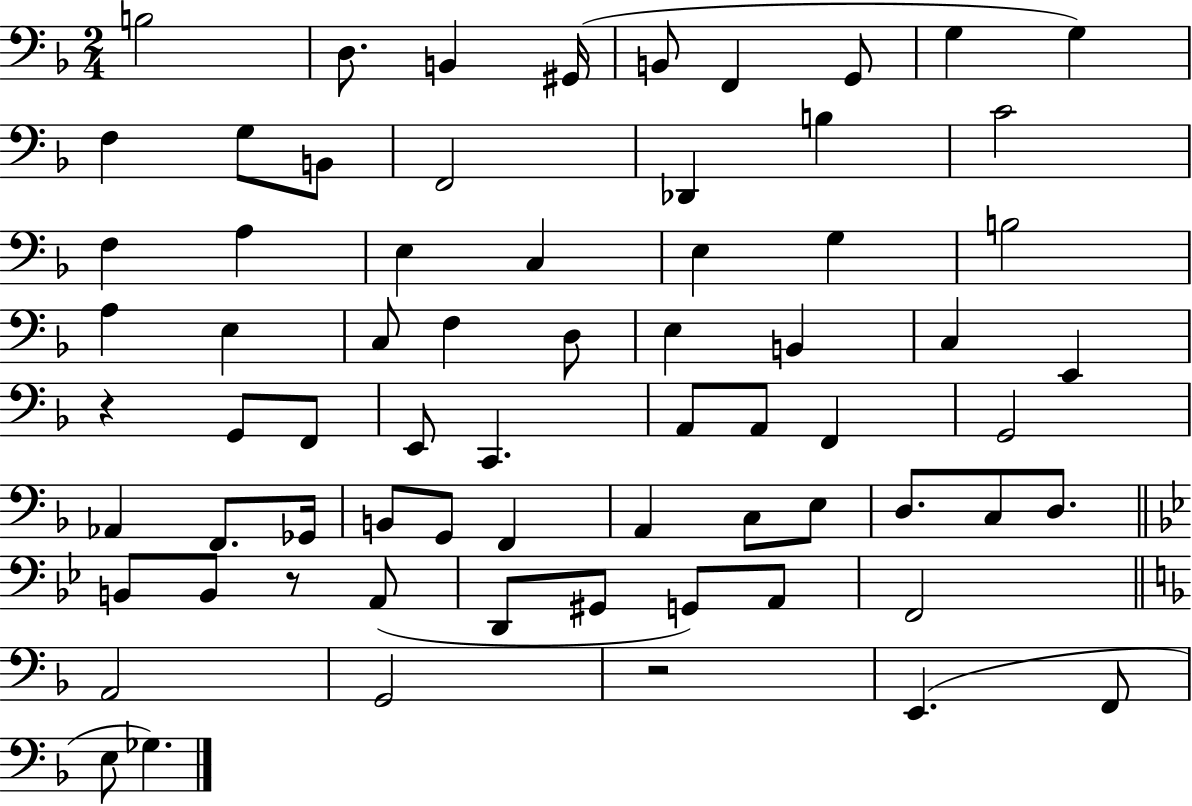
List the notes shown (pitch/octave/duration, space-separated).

B3/h D3/e. B2/q G#2/s B2/e F2/q G2/e G3/q G3/q F3/q G3/e B2/e F2/h Db2/q B3/q C4/h F3/q A3/q E3/q C3/q E3/q G3/q B3/h A3/q E3/q C3/e F3/q D3/e E3/q B2/q C3/q E2/q R/q G2/e F2/e E2/e C2/q. A2/e A2/e F2/q G2/h Ab2/q F2/e. Gb2/s B2/e G2/e F2/q A2/q C3/e E3/e D3/e. C3/e D3/e. B2/e B2/e R/e A2/e D2/e G#2/e G2/e A2/e F2/h A2/h G2/h R/h E2/q. F2/e E3/e Gb3/q.